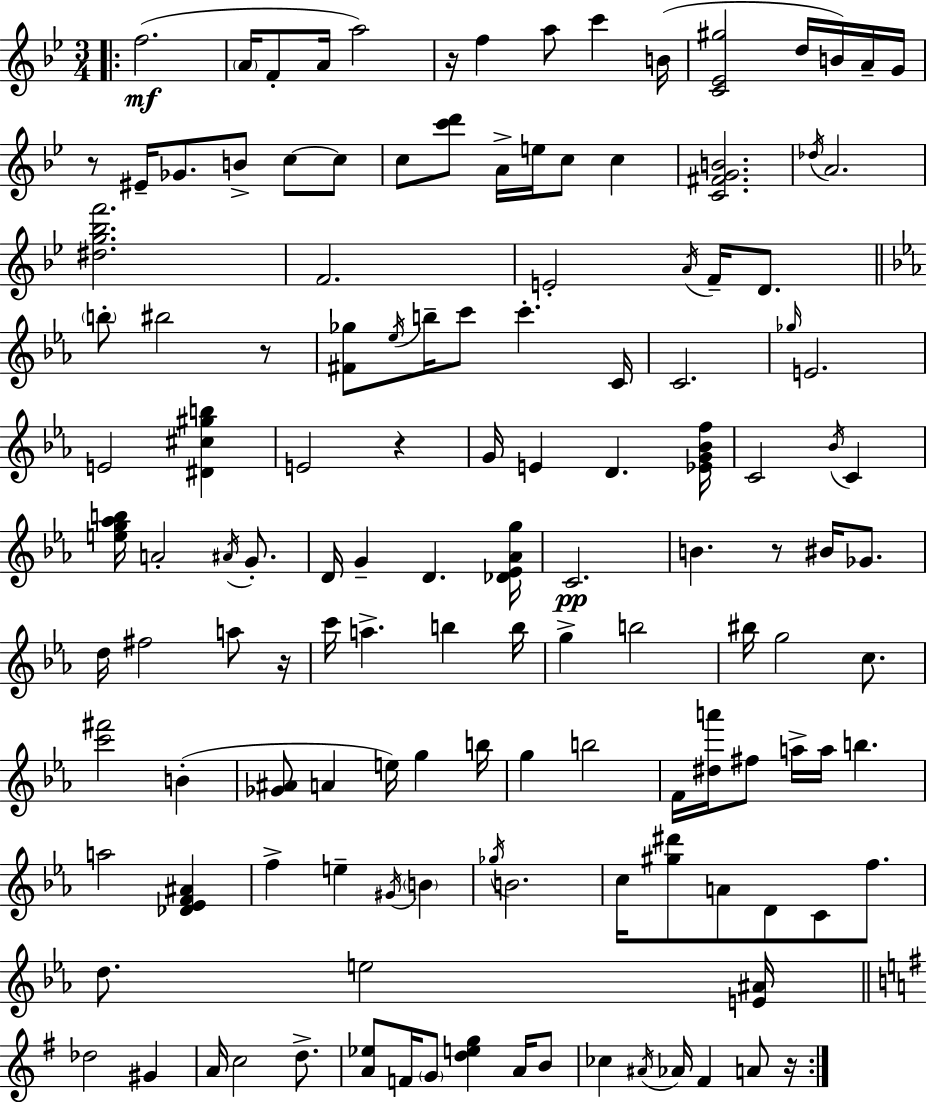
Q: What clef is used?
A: treble